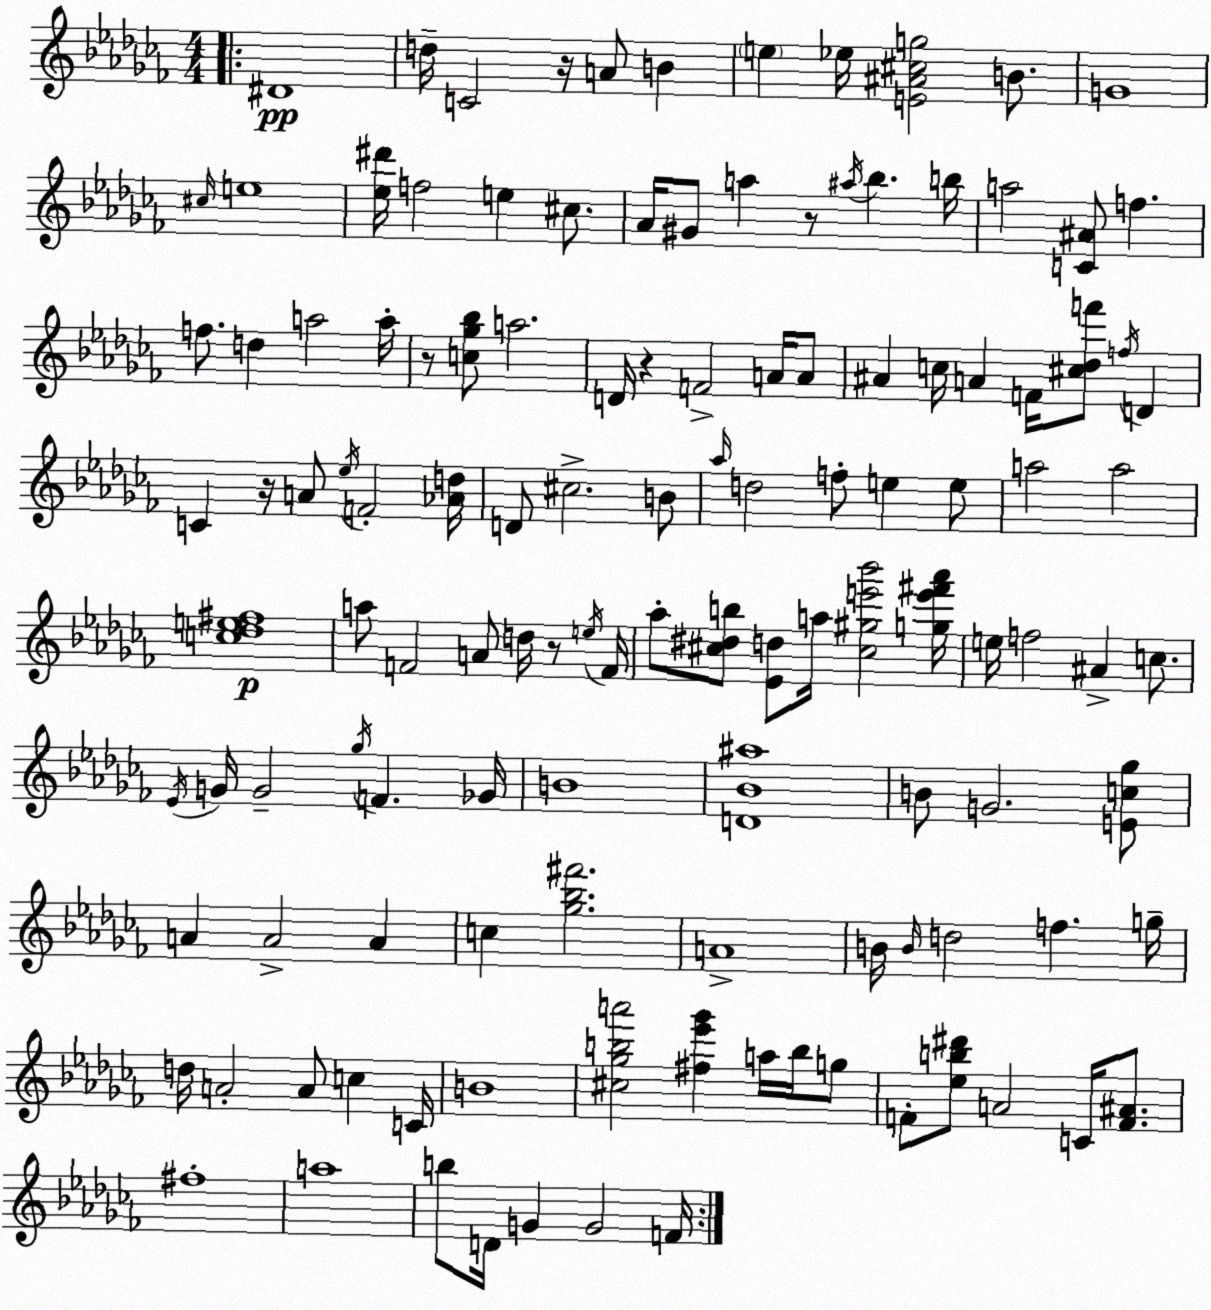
X:1
T:
M:4/4
L:1/8
K:Abm
|: !pp!^D8 | !tenuto!=d/2 =C4 z/2 =A =B2 | =e2 _e/2 [=E^A^c=g]4 =B3/2 | =G8 |
{^c/2} =e8 | [e^d']/2 =f4 =e2 ^c3/2 | A/2 ^G =a2 z {/^a/2} b3 =b/2 | =a4 [=C^A] =f3 |
=f3/2 =d2 =a4 .=a/2 | z [=cgb] =a6 | =D/2 z2 !accent!=F4 =A/2 =A | ^A2 =c/2 =A2 =F/2 [^cd=f'] {/=f/2} =D2 |
=C2 z/2 =A {/e/2} .=F4 [_A=d]/2 | =D !accent!^c6 =B | {a/2} =d4 .=f =e2 =e | =a4 =a4 |
!p![=cd=e^f]8 | =a =F4 =A =d/2 z {/=e/2} =F/2 | .a [^c^d=b] [E=d] =a/2 [^c^g=e'_b']4 [=g=e'^f'_a']/2 | =e/2 =f4 !accent!^A2 =c3/2 |
{/E/2} =G/2 !tenuto!=G4 {/_g/2} =F3 _G/2 | =B8 | [=DB^a]8 | =B =G6 [=E=c_g] |
=A2 !accent!=A4 =A2 | =c2 [gb^f']6 | !accent!=A8 | =B/2 {=B/2} =d4 =f3 !tenuto!=g/2 |
=d/2 .=A4 =A =c2 =C/2 | =B8 | [^cg=b=a']4 [^fe'g']2 =a/2 =b/2 =g | .=F [e=b^d'] =A4 =C/2 [=F^A]3/2 |
.^f8 | =a8 | =b =D/2 =G2 =G4 =F/2 :|